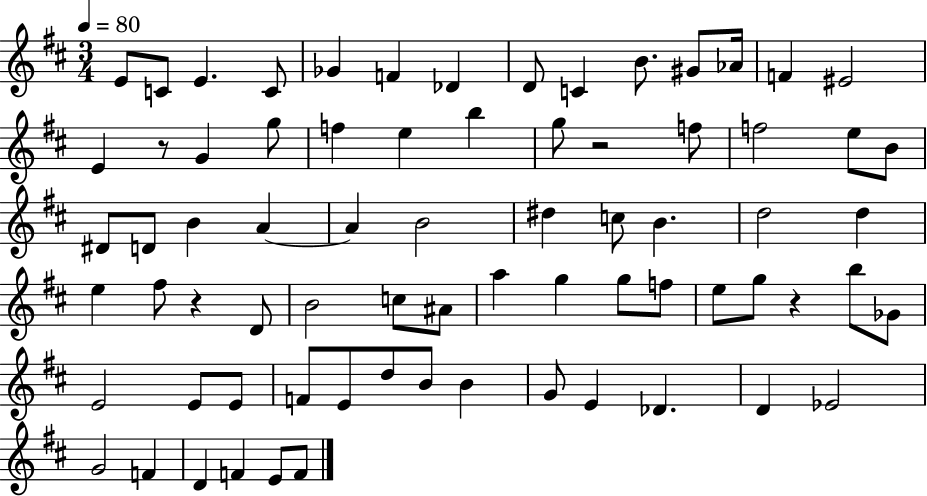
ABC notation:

X:1
T:
M:3/4
L:1/8
Q:1/4=80
K:D
E =C E3 =C | _G2 =F2 _D2 | D =C2 B3/2 ^G _A/2 | =F2 ^E4 |
E2 z G2 g | =f2 e2 b2 | g z4 =f | =f4 e B |
^D =D B2 A2- | A2 B4 | ^d2 =c B3 | d4 d2 |
e2 f z2 D | B4 =c ^A | a2 g2 g =f | e g z2 b _G |
E4 E E | =F E d B B2 | G E2 _D3 | D2 _E4 |
G4 =F2 | D2 =F2 E =F |]